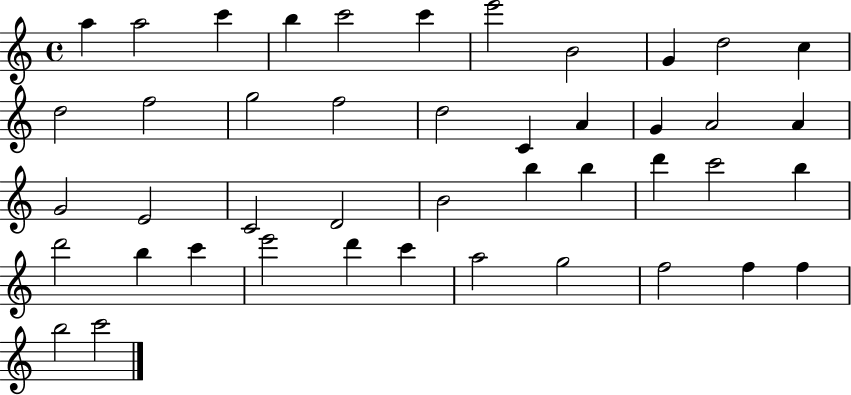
X:1
T:
M:C
L:1/8
K:C
a2 a4 c'2 | b2 c'4 c'2 | e'4 B4 | G2 d4 c2 |
d4 f4 | g4 f4 | d4 C2 A2 | G2 A4 A2 |
G4 E4 | C4 D4 | B4 b2 b2 | d'2 c'4 b2 |
d'4 b2 c'2 | e'4 d'2 c'2 | a4 g4 | f4 f2 f2 |
b4 c'4 |]